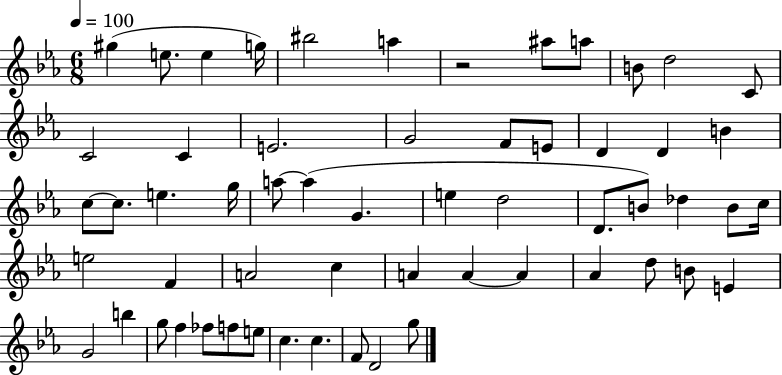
G#5/q E5/e. E5/q G5/s B#5/h A5/q R/h A#5/e A5/e B4/e D5/h C4/e C4/h C4/q E4/h. G4/h F4/e E4/e D4/q D4/q B4/q C5/e C5/e. E5/q. G5/s A5/e A5/q G4/q. E5/q D5/h D4/e. B4/e Db5/q B4/e C5/s E5/h F4/q A4/h C5/q A4/q A4/q A4/q Ab4/q D5/e B4/e E4/q G4/h B5/q G5/e F5/q Fb5/e F5/e E5/e C5/q. C5/q. F4/e D4/h G5/e